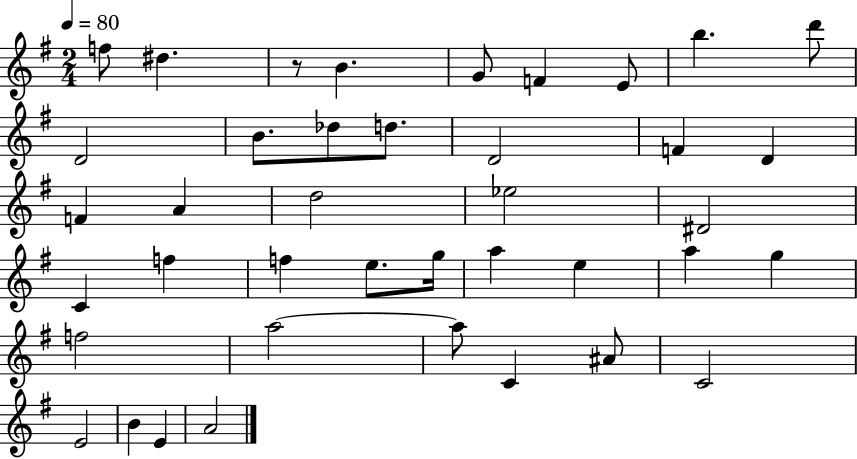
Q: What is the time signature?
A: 2/4